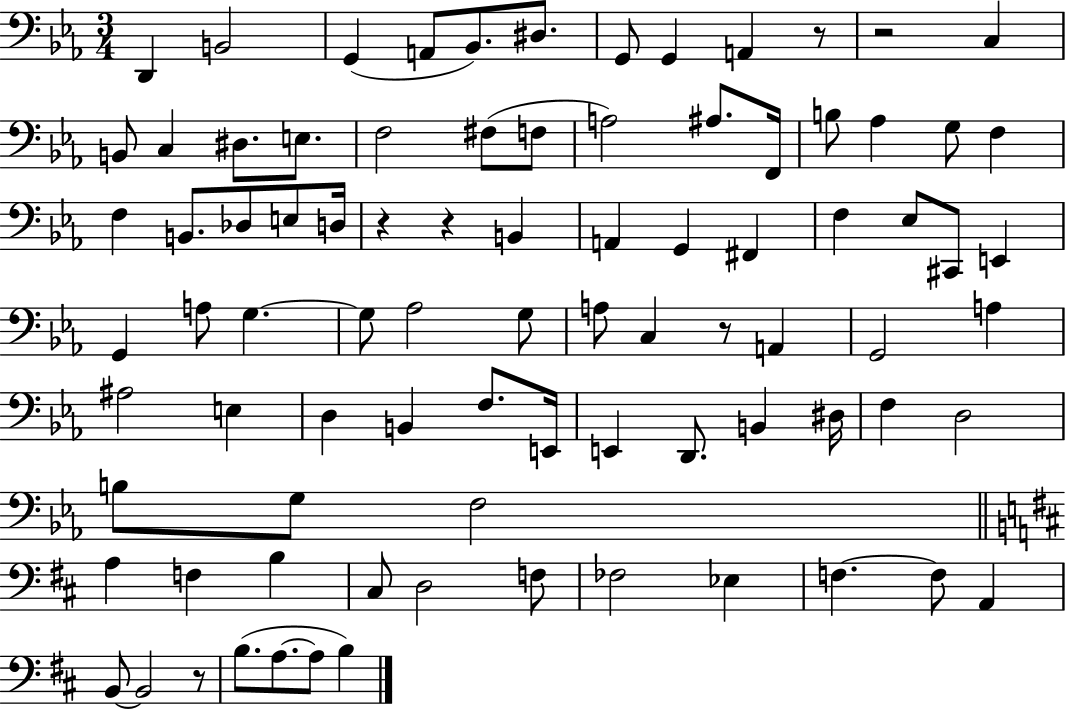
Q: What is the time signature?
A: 3/4